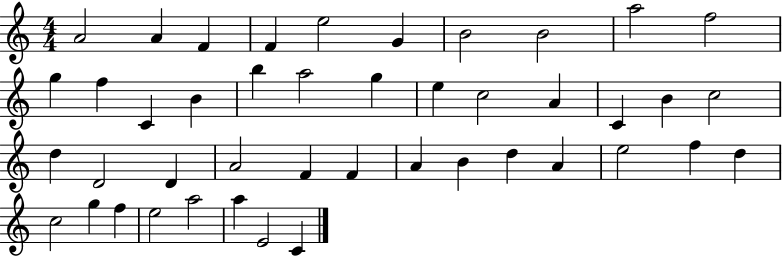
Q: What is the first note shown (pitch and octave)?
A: A4